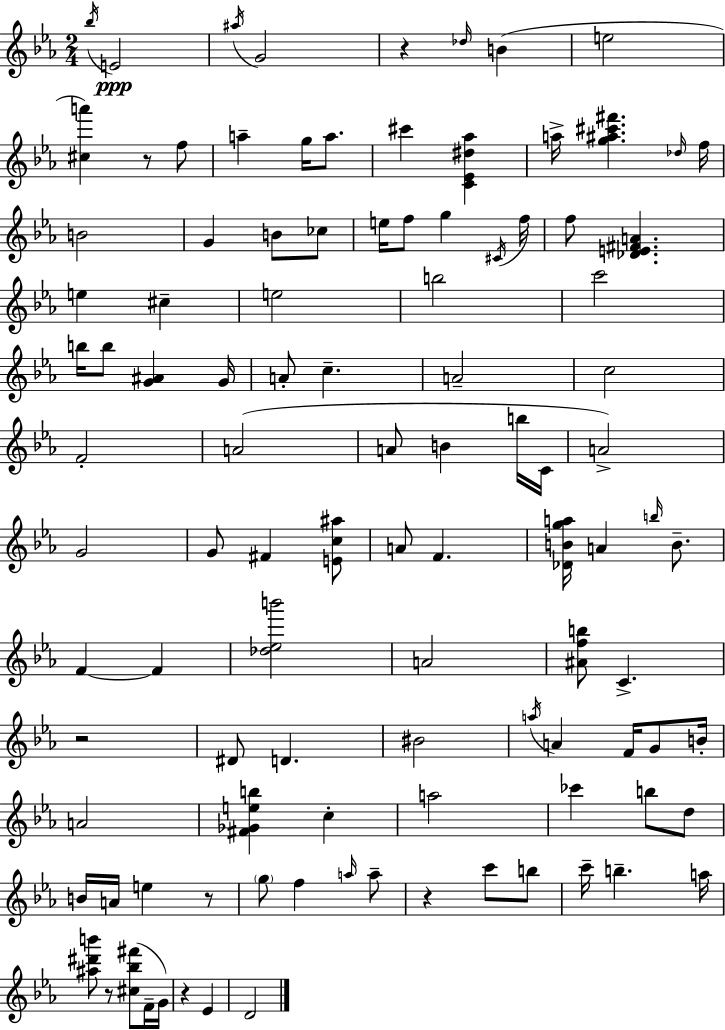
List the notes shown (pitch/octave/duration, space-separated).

{Bb5/s} E4/h {A#5/s} G4/h R/q {Db5/s} B4/q E5/h [C#5,A6]/q R/e F5/e A5/q G5/s A5/e. C#6/q [C4,Eb4,D#5,Ab5]/q A5/s [G5,A#5,C#6,F#6]/q. {Db5/s} F5/s B4/h G4/q B4/e Cb5/e E5/s F5/e G5/q {C#4/s} F5/s F5/e [Db4,E4,F#4,A4]/q. E5/q C#5/q E5/h B5/h C6/h B5/s B5/e [G4,A#4]/q G4/s A4/e C5/q. A4/h C5/h F4/h A4/h A4/e B4/q B5/s C4/s A4/h G4/h G4/e F#4/q [E4,C5,A#5]/e A4/e F4/q. [Db4,B4,G5,A5]/s A4/q {B5/s} B4/e. F4/q F4/q [Db5,Eb5,B6]/h A4/h [A#4,F5,B5]/e C4/q. R/h D#4/e D4/q. B#4/h {A5/s} A4/q F4/s G4/e B4/s A4/h [F#4,Gb4,E5,B5]/q C5/q A5/h Cb6/q B5/e D5/e B4/s A4/s E5/q R/e G5/e F5/q {A5/s} A5/e R/q C6/e B5/e C6/s B5/q. A5/s [A#5,D#6,B6]/e R/e [C#5,Bb5,F#6]/e F4/s G4/s R/q Eb4/q D4/h